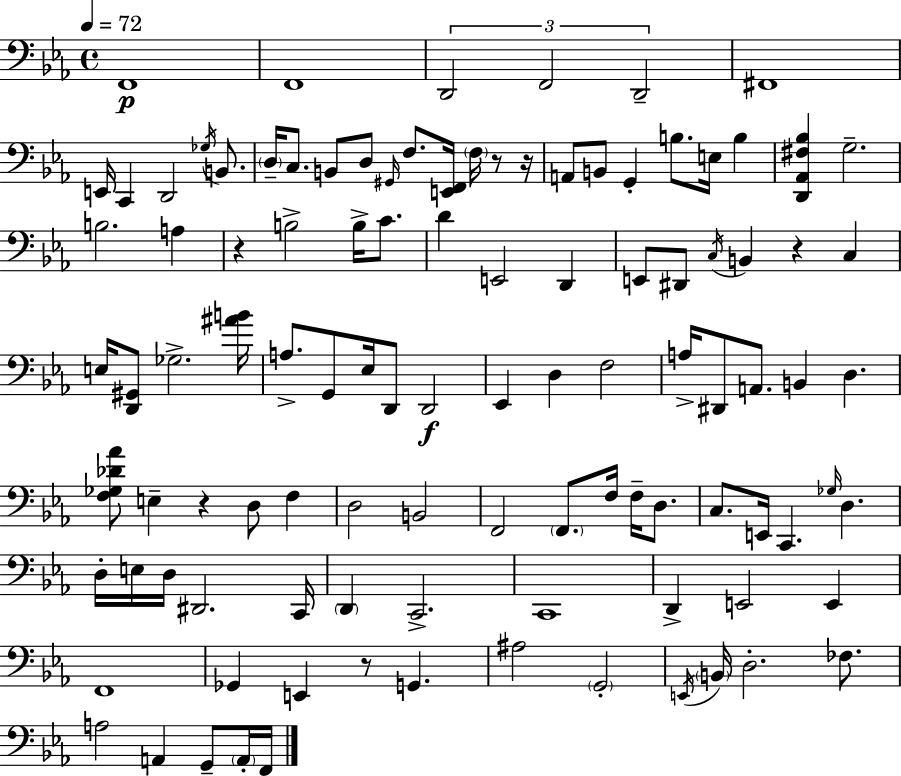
F2/w F2/w 3(D2/h F2/h D2/h) F#2/w E2/s C2/q D2/h {Gb3/s} B2/e. D3/s C3/e. B2/e D3/e {G#2/s} F3/e. [E2,F2]/s F3/s R/e R/s A2/e B2/e G2/q B3/e. E3/s B3/q [D2,Ab2,F#3,Bb3]/q G3/h. B3/h. A3/q R/q B3/h B3/s C4/e. D4/q E2/h D2/q E2/e D#2/e {C3/s} B2/q R/q C3/q E3/s [D2,G#2]/e Gb3/h. [A#4,B4]/s A3/e. G2/e Eb3/s D2/e D2/h Eb2/q D3/q F3/h A3/s D#2/e A2/e. B2/q D3/q. [F3,Gb3,Db4,Ab4]/e E3/q R/q D3/e F3/q D3/h B2/h F2/h F2/e. F3/s F3/s D3/e. C3/e. E2/s C2/q. {Gb3/s} D3/q. D3/s E3/s D3/s D#2/h. C2/s D2/q C2/h. C2/w D2/q E2/h E2/q F2/w Gb2/q E2/q R/e G2/q. A#3/h G2/h {E2/s} B2/s D3/h. Fb3/e. A3/h A2/q G2/e A2/s F2/s